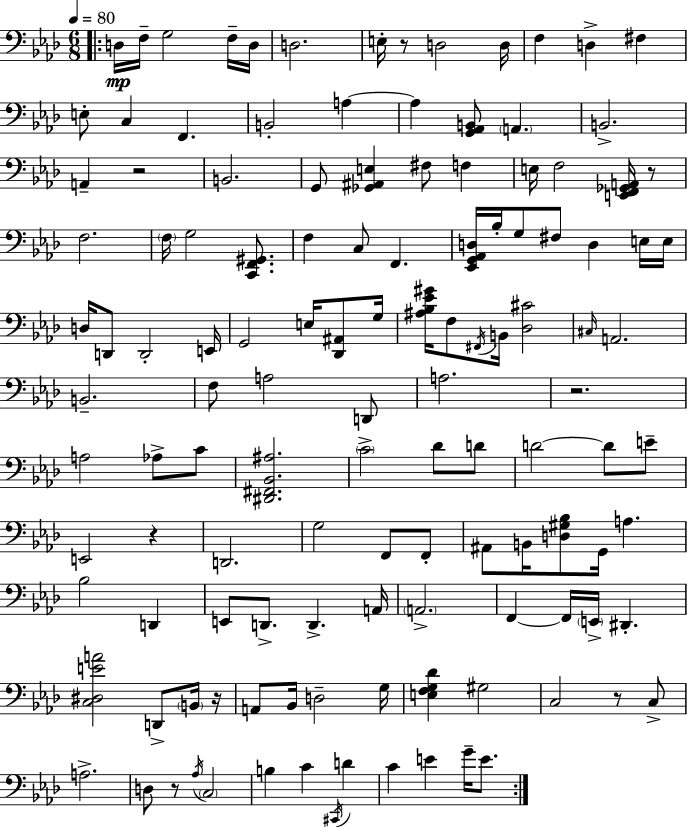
{
  \clef bass
  \numericTimeSignature
  \time 6/8
  \key f \minor
  \tempo 4 = 80
  \repeat volta 2 { \bar ".|:" d16\mp f16-- g2 f16-- d16 | d2. | e16-. r8 d2 d16 | f4 d4-> fis4 | \break e8-. c4 f,4. | b,2-. a4~ | a4 <g, aes, b,>8 \parenthesize a,4. | b,2.-> | \break a,4-- r2 | b,2. | g,8 <ges, ais, e>4 fis8 f4 | e16 f2 <e, f, ges, a,>16 r8 | \break f2. | \parenthesize f16 g2 <c, f, gis,>8. | f4 c8 f,4. | <ees, g, aes, d>16 bes16-. g8 fis8 d4 e16 e16 | \break d16 d,8 d,2-. e,16 | g,2 e16 <des, ais,>8 g16 | <ais bes ees' gis'>16 f8 \acciaccatura { fis,16 } b,16 <des cis'>2 | \grace { cis16 } a,2. | \break b,2.-- | f8 a2 d,8 | a2. | r2. | \break a2 aes8-> c'8 | <dis, fis, bes, ais>2. | \parenthesize c'2-> des'8 d'8 | d'2~ d'8 e'8-- | \break e,2 r4 | d,2. | g2 f,8 f,8-. | ais,8 b,16 <d gis bes>8 g,16 a4. | \break bes2 d,4 | e,8 d,8.-> d,4.-> a,16 | \parenthesize a,2.-> | f,4~ f,16 \parenthesize e,16-> dis,4.-. | \break <c dis e' a'>2 d,8-> \parenthesize b,16 r16 | a,8 bes,16 d2-- g16 | <e f g des'>4 gis2 | c2 r8 c8-> | \break a2.-> | d8 r8 \acciaccatura { aes16 } \parenthesize c2 | b4 c'4 \acciaccatura { cis,16 } d'4 | c'4 e'4 g'16-- e'8. | \break }
}